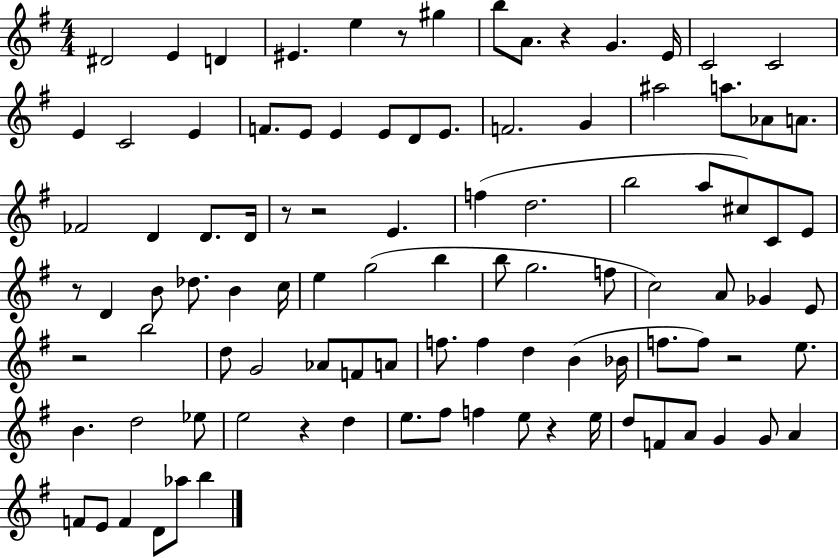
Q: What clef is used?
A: treble